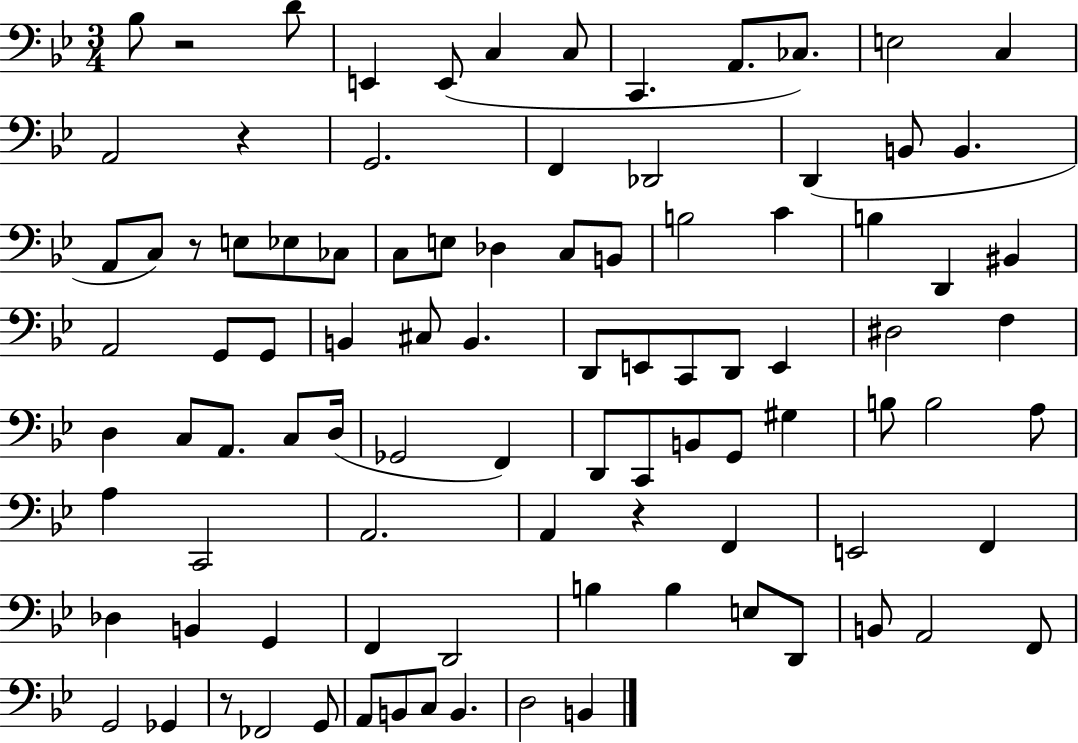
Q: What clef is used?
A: bass